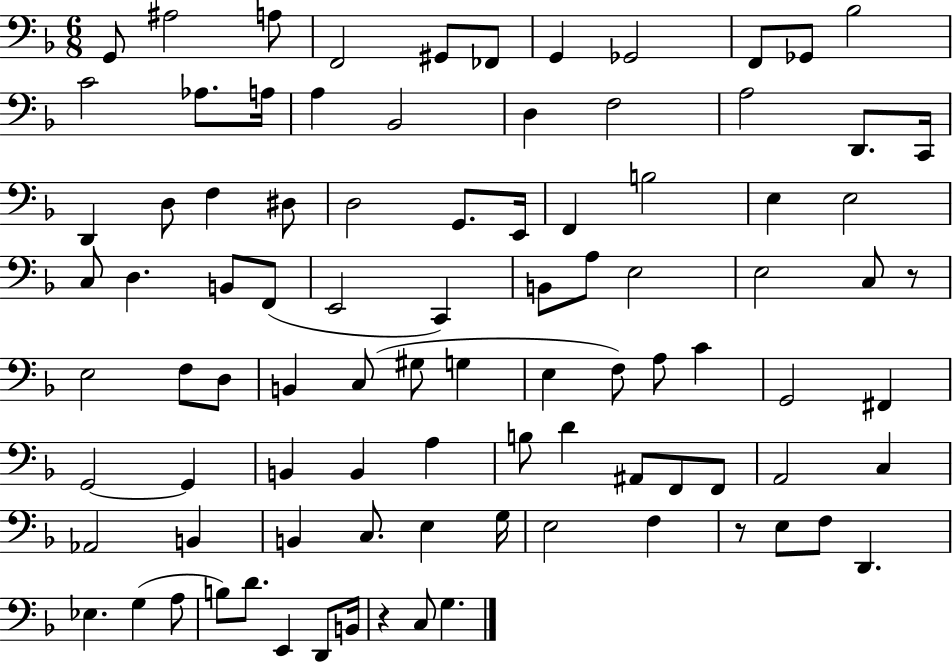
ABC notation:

X:1
T:
M:6/8
L:1/8
K:F clef=bass
G,, ^A,4 =A, | F,,4 ^G,, _F,, | G,,2 _G,,4 | F,, _G,, B,4 |
C4 _A,3/2 =A,/2 | A,2 B,,4 | D,2 F,4 | A,4 D,,3/2 C,,/2 |
D,,2 D, F,2 ^D, | D,4 G,,3/2 E,,/2 | F,,2 =B,4 | E,2 E,4 |
C, D,3 =B,, (F,, | E,,4 C,,2) | =B,, A, E,4 | E,4 C, z |
E,4 F, D, | =B,,2 (C, ^G, =G,2 | E,2 F,) A, C2 | G,,4 ^F,,2 |
G,,4- G,,2 | =B,,2 =B,,2 A,2 | =B, D2 ^A,, F,, F,, | A,,4 C,2 |
_A,,4 =B,,2 | =B,,2 C,3/2 E,2 G,/2 | E,4 F,2 | z E, F, D,,3 |
_E,3 (G,2 A, | =B,) D3/2 E,,2 D,, =B,,/2 | z2 C, G,3 |]